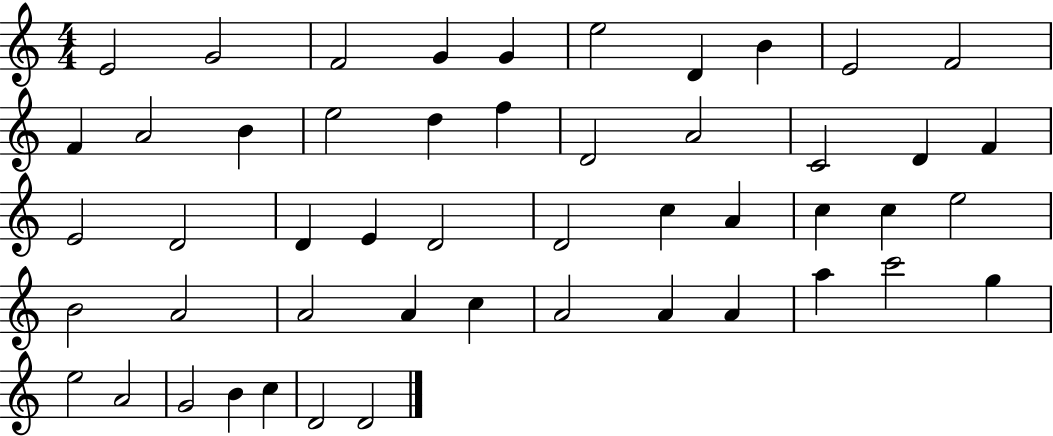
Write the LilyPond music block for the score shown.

{
  \clef treble
  \numericTimeSignature
  \time 4/4
  \key c \major
  e'2 g'2 | f'2 g'4 g'4 | e''2 d'4 b'4 | e'2 f'2 | \break f'4 a'2 b'4 | e''2 d''4 f''4 | d'2 a'2 | c'2 d'4 f'4 | \break e'2 d'2 | d'4 e'4 d'2 | d'2 c''4 a'4 | c''4 c''4 e''2 | \break b'2 a'2 | a'2 a'4 c''4 | a'2 a'4 a'4 | a''4 c'''2 g''4 | \break e''2 a'2 | g'2 b'4 c''4 | d'2 d'2 | \bar "|."
}